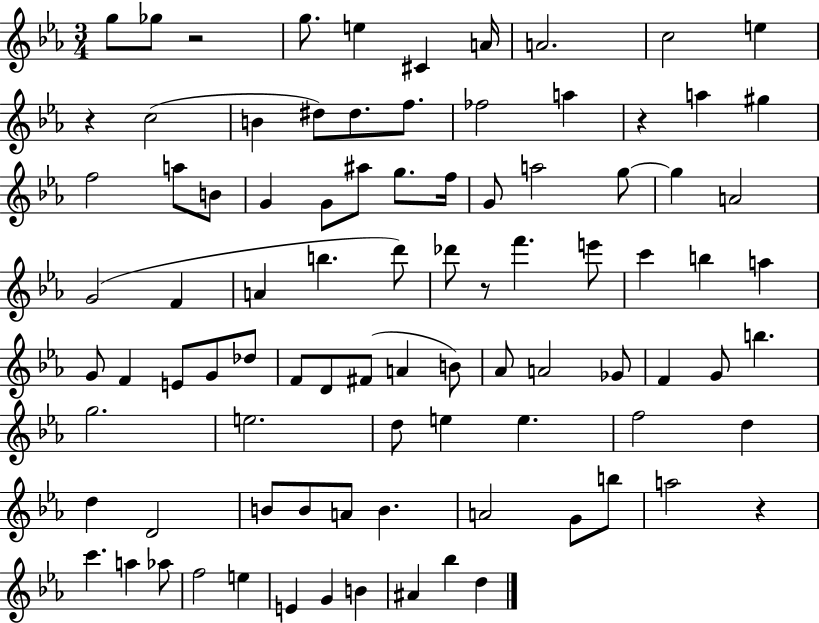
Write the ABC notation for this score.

X:1
T:
M:3/4
L:1/8
K:Eb
g _g z4 | g3/2 =e2 ^C2 =A/2 | =A6 | c4 =e2 |
z2 (c4 | =B2 ^d) ^d3/2 f3/2 | _f4 =a2 | z2 =a2 ^g2 |
f4 =a =B | G2 G ^a g3/2 f/2 | G =a4 g- | g2 =A4 |
(G4 F2 | =A2 =b3 d') | _d' z f'3 =e' | c'2 =b2 =a2 |
G F2 =E G _d | F D (^F =A2 =B) | A =A4 _G | F2 G =b3 |
g6 | =e6 | d =e2 =e3 | f4 d2 |
d2 D4 | =B =B =A =B3 | =A4 G =b | =a4 z2 |
c'3 =a2 _a | f4 =e2 | =E2 G2 =B2 | ^A2 b2 d2 |]